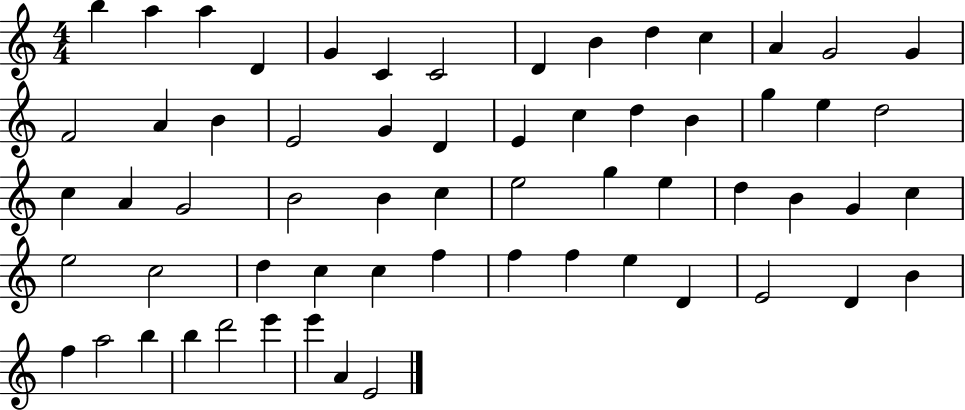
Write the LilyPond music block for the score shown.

{
  \clef treble
  \numericTimeSignature
  \time 4/4
  \key c \major
  b''4 a''4 a''4 d'4 | g'4 c'4 c'2 | d'4 b'4 d''4 c''4 | a'4 g'2 g'4 | \break f'2 a'4 b'4 | e'2 g'4 d'4 | e'4 c''4 d''4 b'4 | g''4 e''4 d''2 | \break c''4 a'4 g'2 | b'2 b'4 c''4 | e''2 g''4 e''4 | d''4 b'4 g'4 c''4 | \break e''2 c''2 | d''4 c''4 c''4 f''4 | f''4 f''4 e''4 d'4 | e'2 d'4 b'4 | \break f''4 a''2 b''4 | b''4 d'''2 e'''4 | e'''4 a'4 e'2 | \bar "|."
}